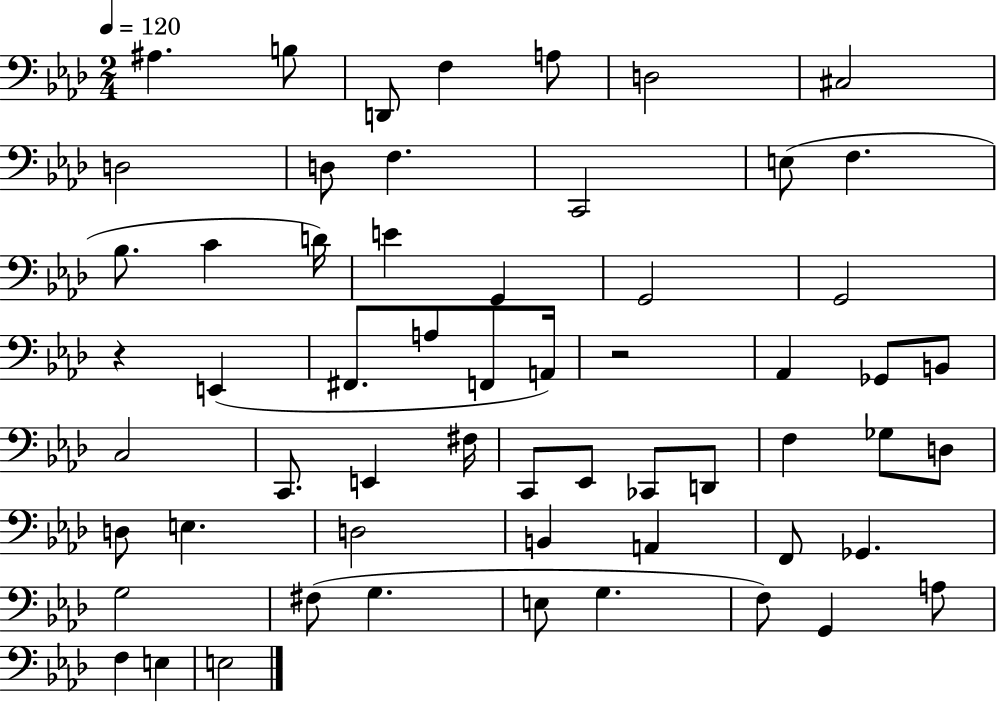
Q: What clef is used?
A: bass